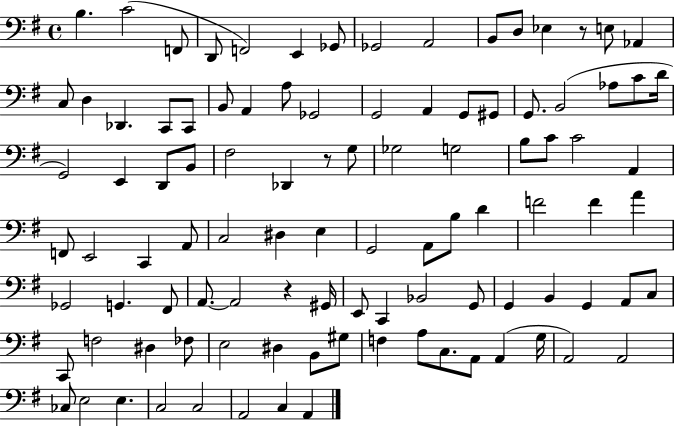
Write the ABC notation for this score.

X:1
T:
M:C
L:1/8
K:G clef=bass
B,3 (C4 =F,, | D,, =F,,4) E,,2 _G,, | _G,,4 A,,4 | B,, D, _E,2 z =E, _A,,2 |
C, D,2 _D,,3 C,, C,, | B,, A,,2 A, _G,,4 | G,,4 A,,2 G,, ^G,, | G,,3/2 (B,,4 _A, C D/2 |
G,,4) E,,2 D,, B,, | F,4 _D,,2 z G, | _G,4 =G,4 | B, C C4 A,,2 |
=F,, E,,4 C,,2 A,, | C,4 ^D,2 E,2 | G,,4 A,, B, D2 | =F4 =F2 A2 |
_G,,4 =G,,3 F,, | A,,3/2- A,,4 z2 ^G,,/2 | E,, C,,2 _B,,4 G,, | G,,2 B,,2 G,,2 A,, C, |
C,, =F,4 ^D,2 _F, | E,4 ^D,2 B,, ^G, | =F,2 A, C,3/2 A,, (A,,2 G,/2 | A,,4) A,,4 |
_C, E,4 E,3 | C,4 C,4 | A,,4 C,2 A,,2 |]